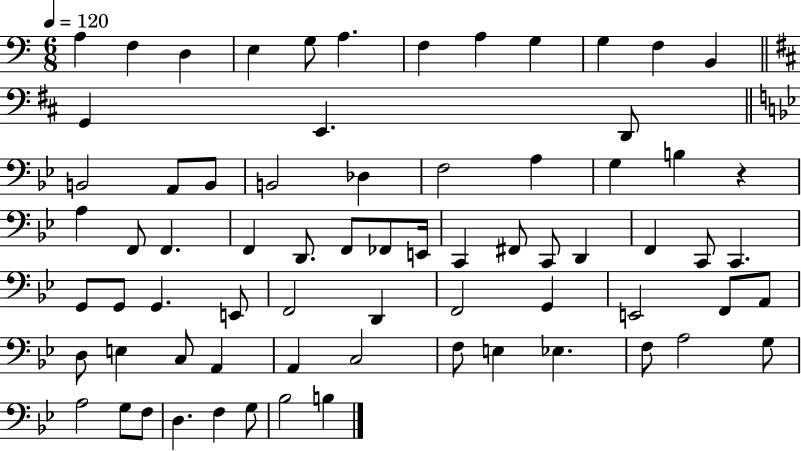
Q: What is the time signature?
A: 6/8